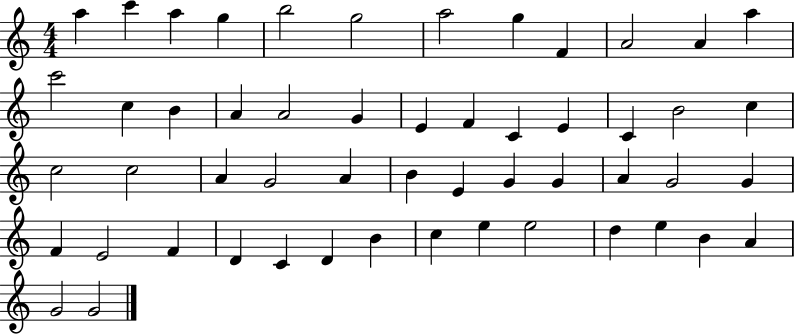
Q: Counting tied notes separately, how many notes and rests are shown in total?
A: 53